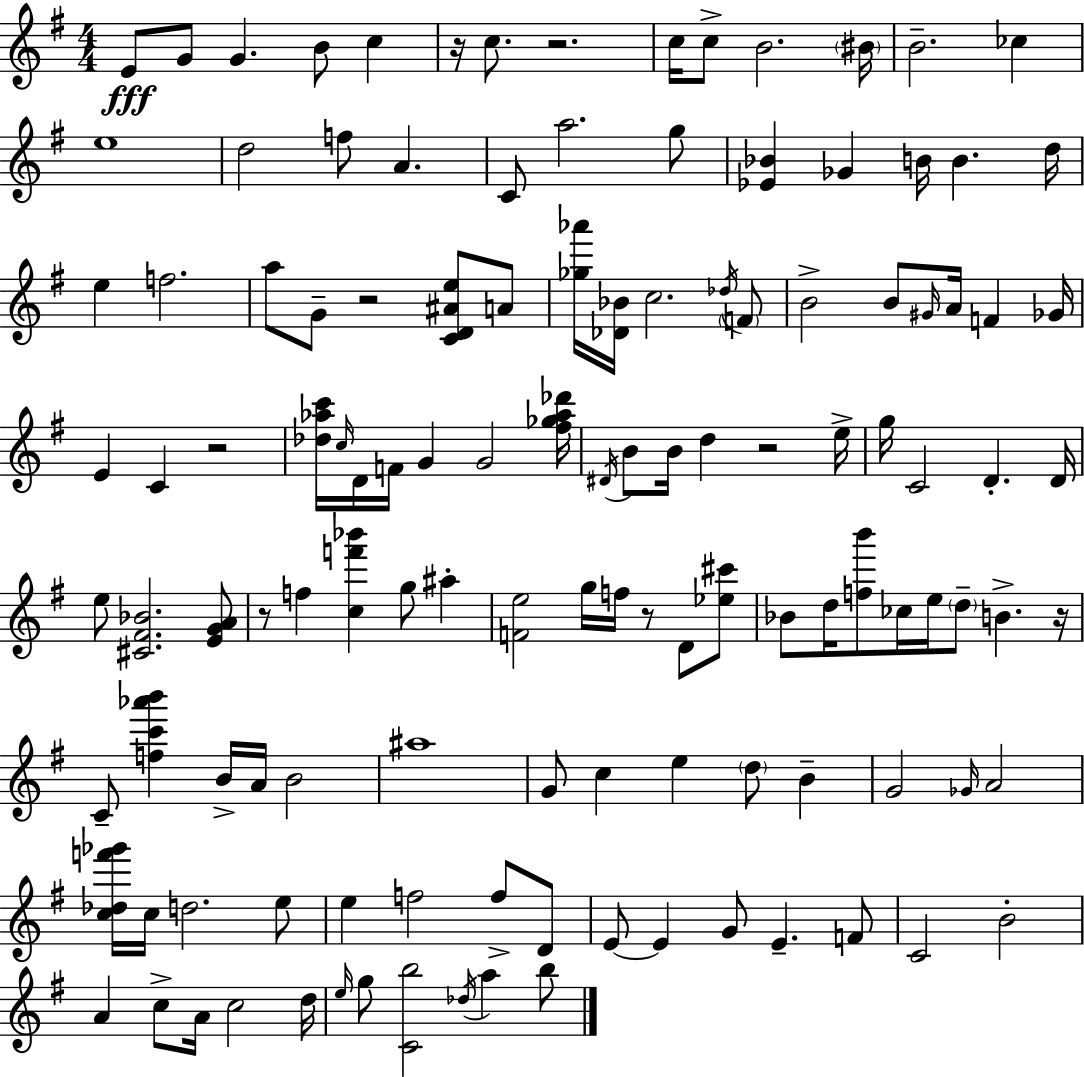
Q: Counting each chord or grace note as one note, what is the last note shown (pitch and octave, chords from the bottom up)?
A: B5